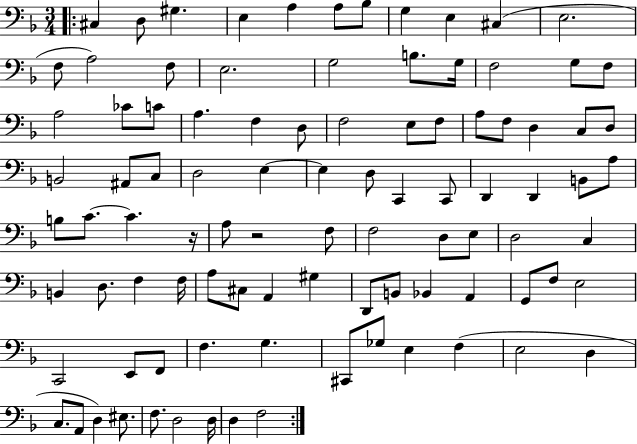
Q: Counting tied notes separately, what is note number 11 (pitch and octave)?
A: E3